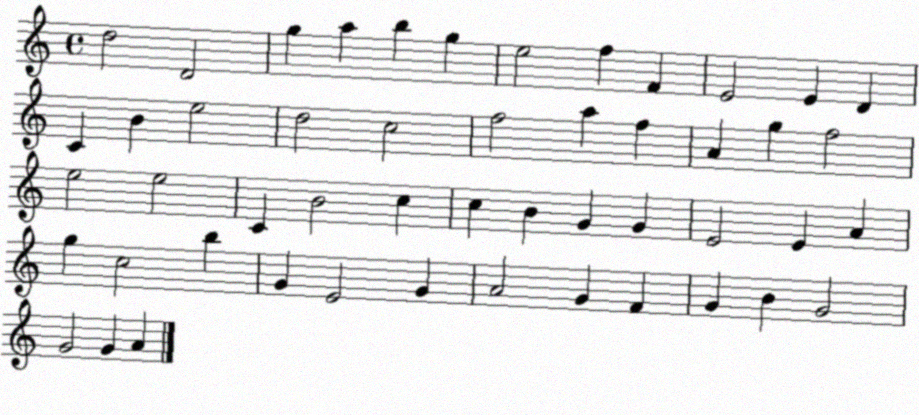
X:1
T:
M:C
L:1/8
K:C
d4 D4 | g2 a2 b2 g2 | e4 f2 F2 | E4 E2 D2 |
C2 B2 e4 | d4 c4 | f4 a2 f2 | A2 g2 f4 |
e4 e4 | C2 B4 c2 | c2 B2 G2 G2 | E4 E2 A2 |
g2 c4 b2 | G2 E4 G2 | A4 G2 F2 | G2 B2 G4 |
G4 G2 A2 |]